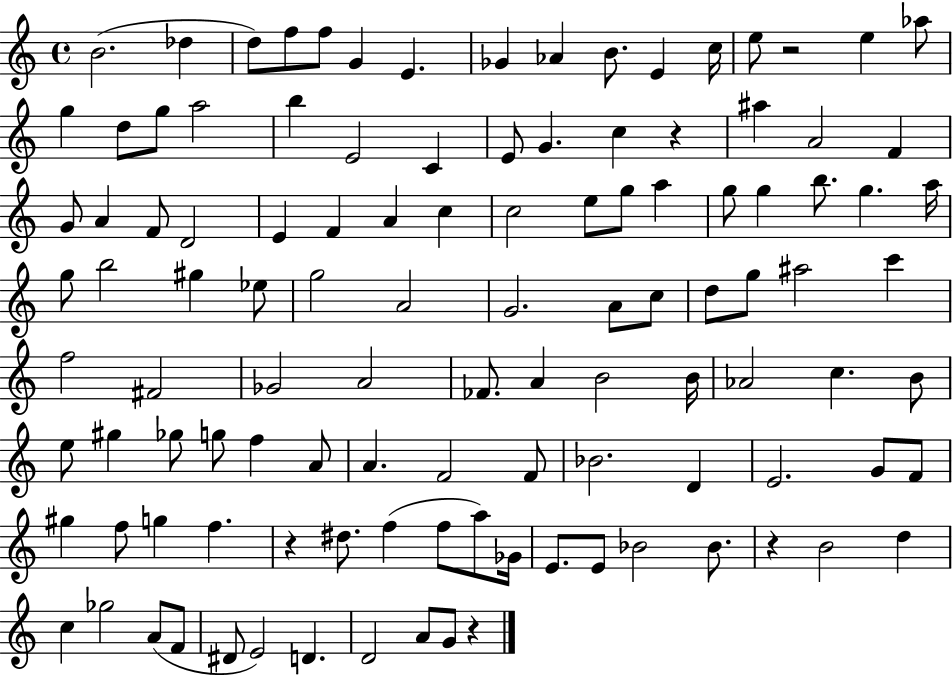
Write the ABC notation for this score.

X:1
T:
M:C
L:1/8
K:C
(B6 _d2 | d) f f G2 E3 | _G2 _A2 B3/2 E2 c/2 | e z4 e2 _a |
g2 d g a4 | b2 E4 C2 | E G3 c2 z2 | ^a2 =A4 F2 |
G A2 F D4 | E2 F2 A2 c2 | c4 e g a2 | g g2 b3/2 g3 a/2 |
g b4 ^g2 _e | g4 A4 | G6 A c | d g ^a4 c'2 |
f4 ^F4 | _G4 A4 | _F3/2 A2 B4 B/2 | _A4 c3 B |
e ^g2 _g =g f2 A | A3 F4 F | _B6 D2 | E6 G F |
^g2 f =g2 f3 | z2 ^d3/2 (f2 f a) _G/2 | E3/2 E _B4 _B3/2 | z2 B4 d2 |
c2 _g4 (A F | ^D E4) =D3 | D4 A G z2 |]